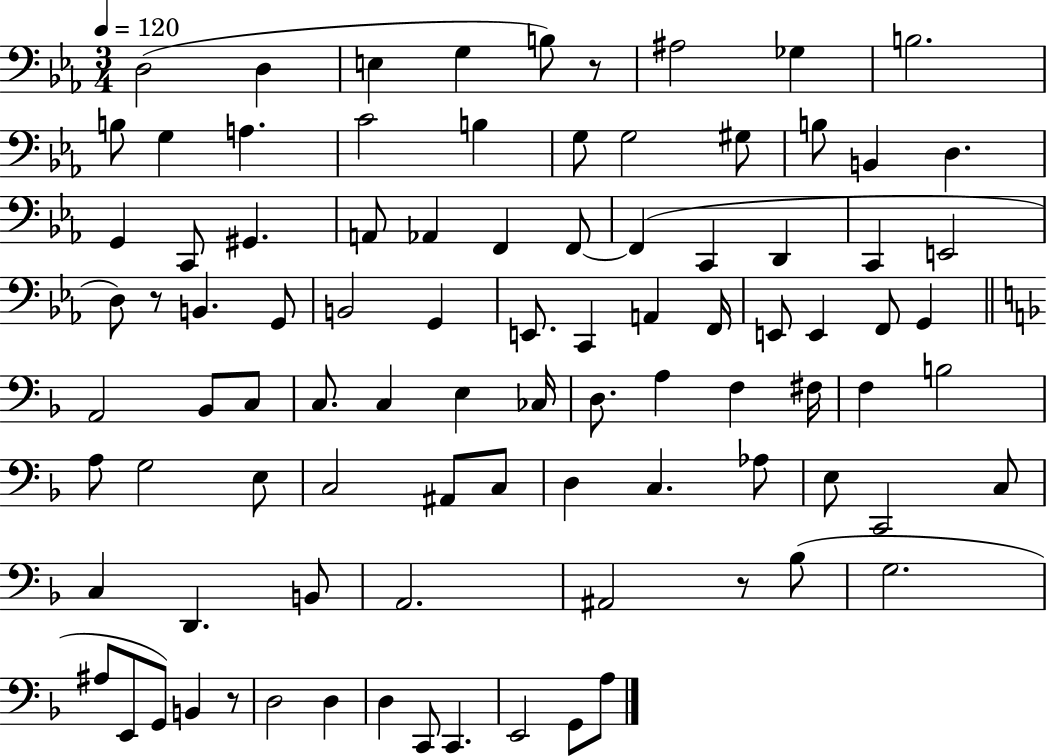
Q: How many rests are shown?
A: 4